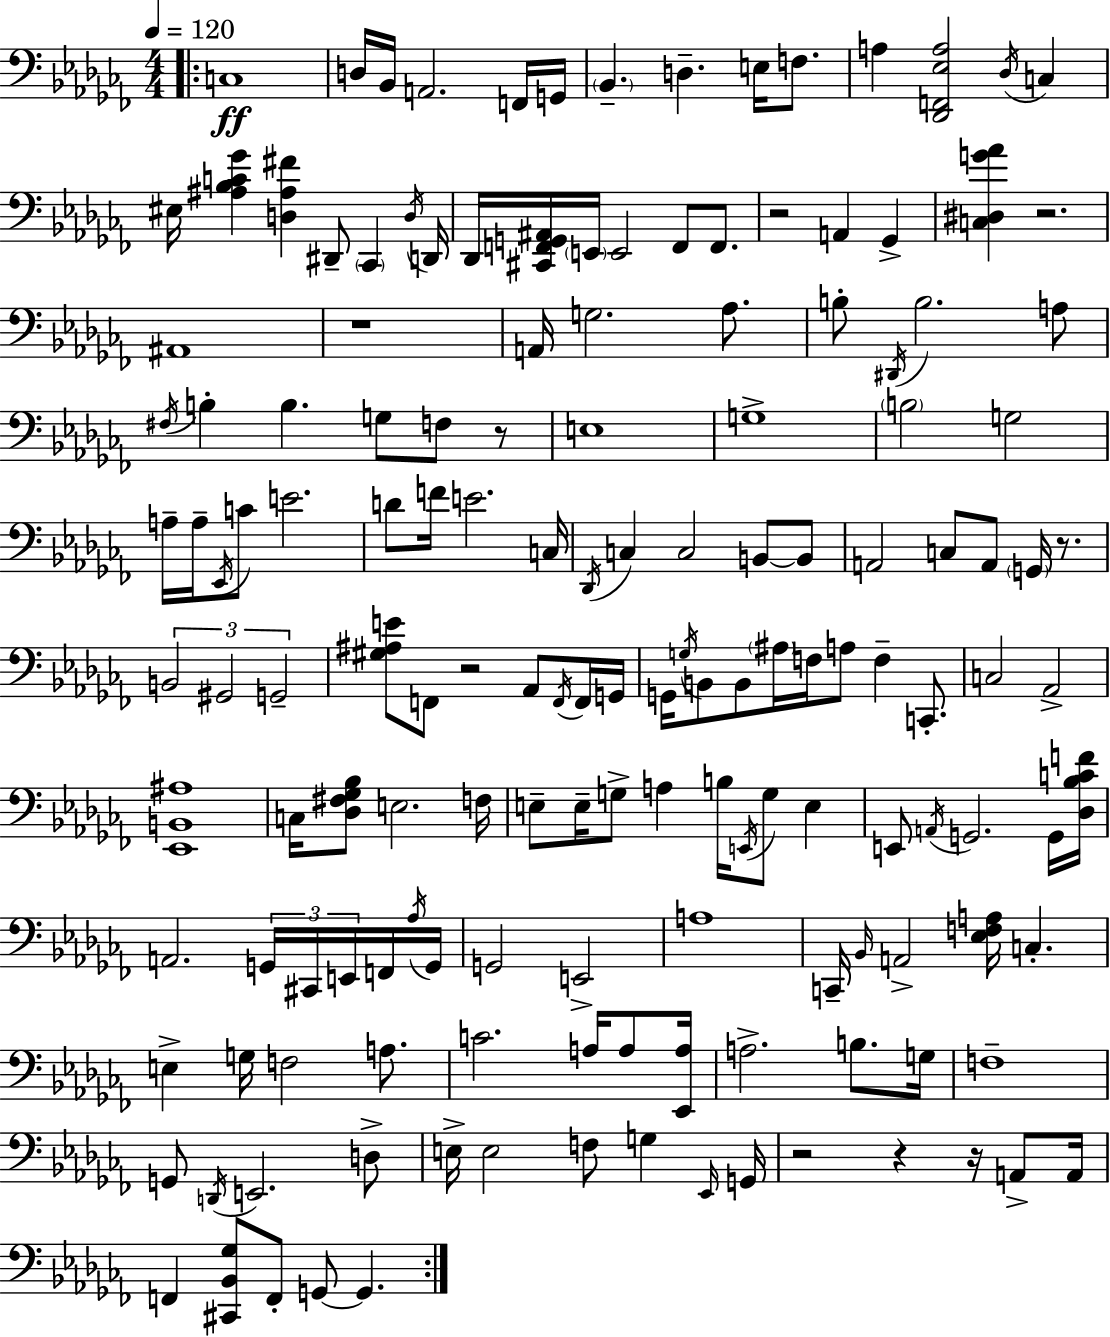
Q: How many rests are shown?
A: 9